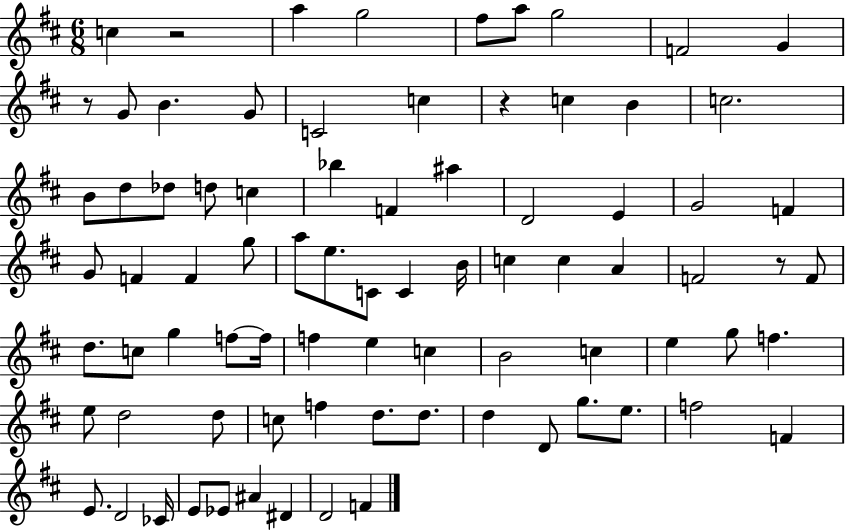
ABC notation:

X:1
T:
M:6/8
L:1/8
K:D
=c2 z4 | a2 g4 | f a g4 | =F4 G2 |
z G B3 G | =C4 =c2 | z2 =c2 B2 | =c6 |
B d _d =d =c2 | _b2 =F2 ^a2 | D4 E2 | G4 =F2 |
G =F2 =F2 g | a e3/2 =C =C2 B/2 | =c2 =c2 A2 | =F4 z =F |
d3/2 =c g2 =f- =f/2 | =f2 e2 =c2 | B4 =c2 | e2 g =f3 |
e d4 d | =c =f2 d3/2 d3/2 | d2 D g3/2 e3/2 | =f4 =F2 |
E3/2 D4 _C/2 | E _E ^A2 ^D2 | D4 =F2 |]